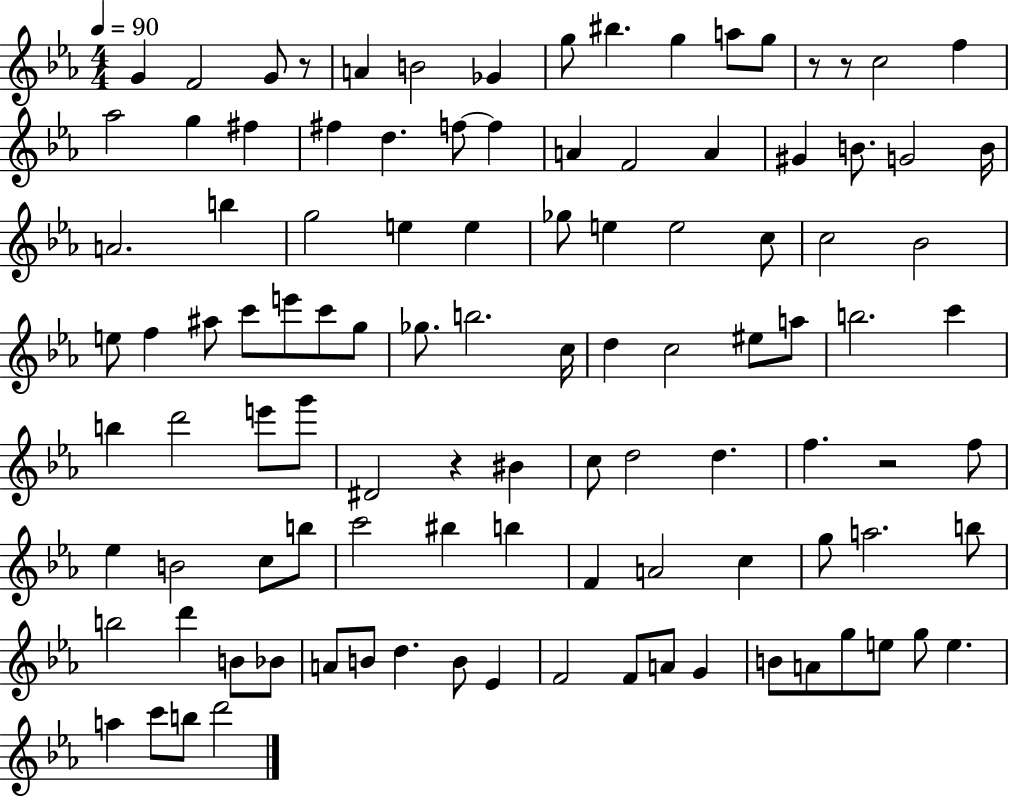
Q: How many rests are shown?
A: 5